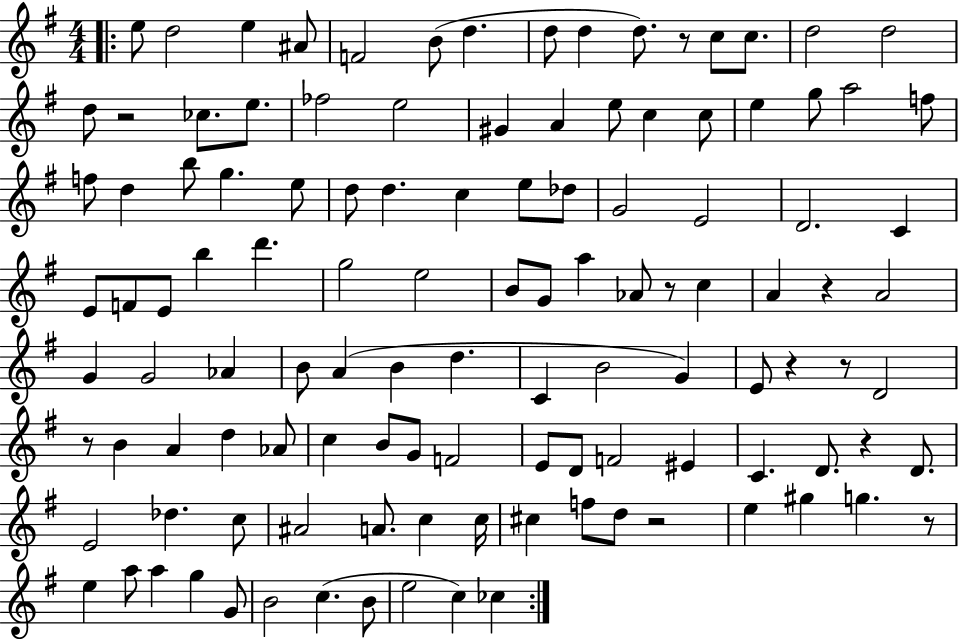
X:1
T:
M:4/4
L:1/8
K:G
|: e d4 e2 ^A | =F4 (B d3 | d d2 d3/2) z c c3/2 | d4 d4 |
d z4 _c3/2 e3/2 | _f4 e4 | ^G2 A2 e c2 c | e2 g a4 =f |
=f d2 b g3 e | d d3 c2 e _d | G4 E4 | D6 C2 |
E =F E b2 d'3 | g4 e4 | B G a2 _A z c2 | A2 z2 A4 |
G2 G4 _A2 | B (A2 B2 d3 | C2 B4 G2) | E z2 z D4 |
z B2 A2 d2 _A | c2 B G =F4 | E D =F4 ^E2 | C3 D3/2 z2 D3/2 |
E4 _d3 c | ^A4 =A3/2 c2 c/2 | ^c2 =f d z4 | e2 ^g2 =g3 z |
e2 a a2 g2 G | B4 (c3 B | e4 c2) _c2 :|